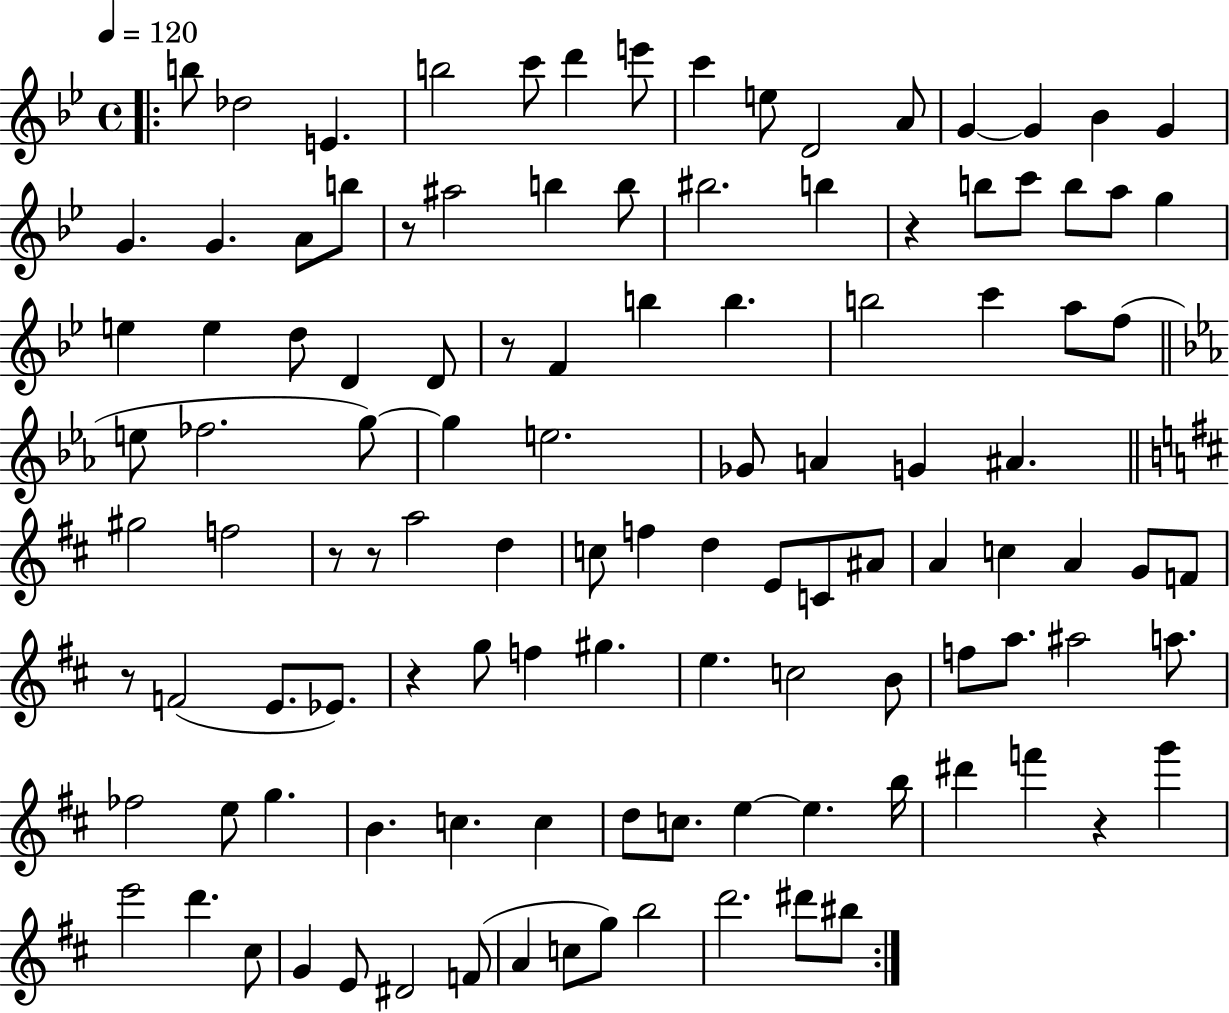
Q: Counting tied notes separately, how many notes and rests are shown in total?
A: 114